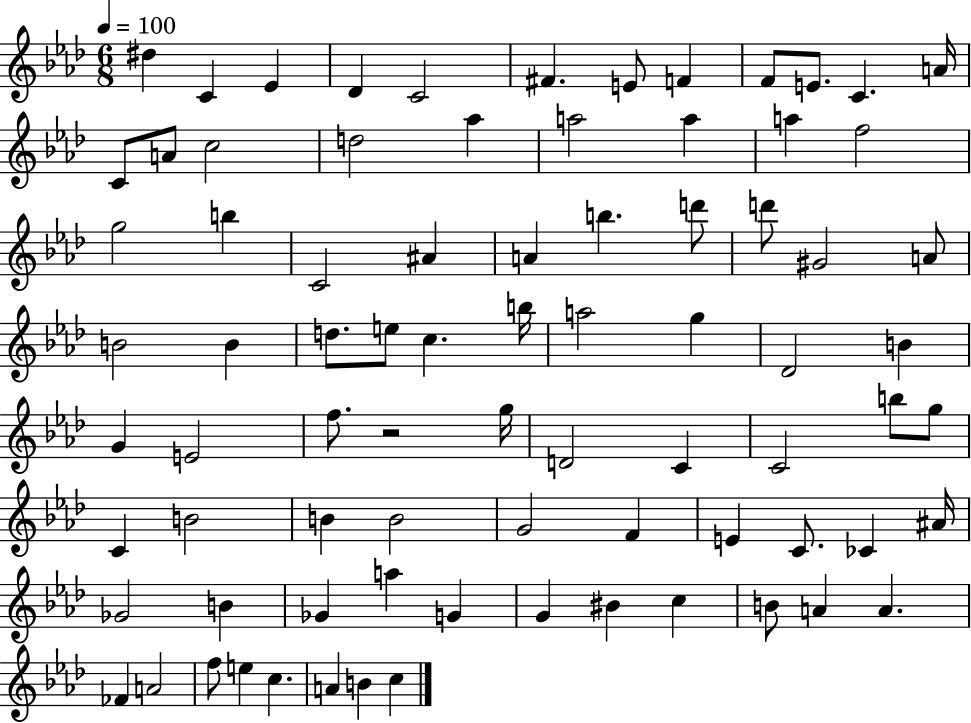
{
  \clef treble
  \numericTimeSignature
  \time 6/8
  \key aes \major
  \tempo 4 = 100
  dis''4 c'4 ees'4 | des'4 c'2 | fis'4. e'8 f'4 | f'8 e'8. c'4. a'16 | \break c'8 a'8 c''2 | d''2 aes''4 | a''2 a''4 | a''4 f''2 | \break g''2 b''4 | c'2 ais'4 | a'4 b''4. d'''8 | d'''8 gis'2 a'8 | \break b'2 b'4 | d''8. e''8 c''4. b''16 | a''2 g''4 | des'2 b'4 | \break g'4 e'2 | f''8. r2 g''16 | d'2 c'4 | c'2 b''8 g''8 | \break c'4 b'2 | b'4 b'2 | g'2 f'4 | e'4 c'8. ces'4 ais'16 | \break ges'2 b'4 | ges'4 a''4 g'4 | g'4 bis'4 c''4 | b'8 a'4 a'4. | \break fes'4 a'2 | f''8 e''4 c''4. | a'4 b'4 c''4 | \bar "|."
}